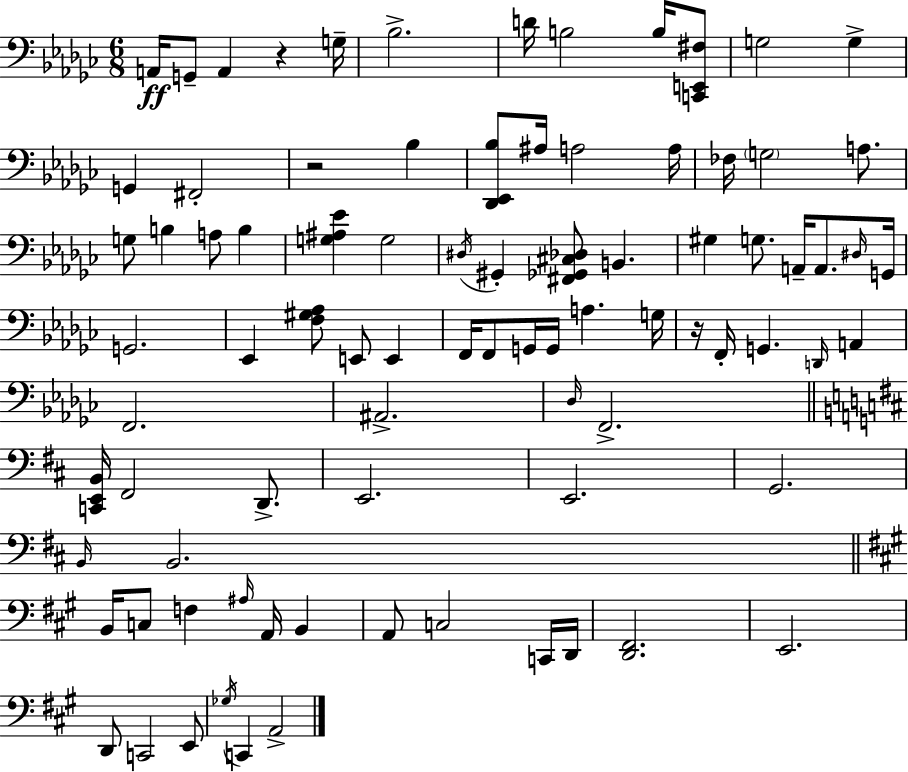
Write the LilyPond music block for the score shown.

{
  \clef bass
  \numericTimeSignature
  \time 6/8
  \key ees \minor
  a,16\ff g,8-- a,4 r4 g16-- | bes2.-> | d'16 b2 b16 <c, e, fis>8 | g2 g4-> | \break g,4 fis,2-. | r2 bes4 | <des, ees, bes>8 ais16 a2 a16 | fes16 \parenthesize g2 a8. | \break g8 b4 a8 b4 | <g ais ees'>4 g2 | \acciaccatura { dis16 } gis,4-. <fis, ges, cis des>8 b,4. | gis4 g8. a,16-- a,8. \grace { dis16 } g,16 | \break g,2. | ees,4 <f gis aes>8 e,8 e,4 | f,16 f,8 g,16 g,16 a4. g16 | r16 f,16-. g,4. \grace { d,16 } a,4 | \break f,2. | ais,2.-> | \grace { des16 } f,2.-> | \bar "||" \break \key d \major <c, e, b,>16 fis,2 d,8.-> | e,2. | e,2. | g,2. | \break \grace { b,16 } b,2. | \bar "||" \break \key a \major b,16 c8 f4 \grace { ais16 } a,16 b,4 | a,8 c2 c,16 d,16 | <d, fis,>2. | e,2. | \break d,8 c,2 e,8 | \acciaccatura { ges16 } c,4 a,2-> | \bar "|."
}